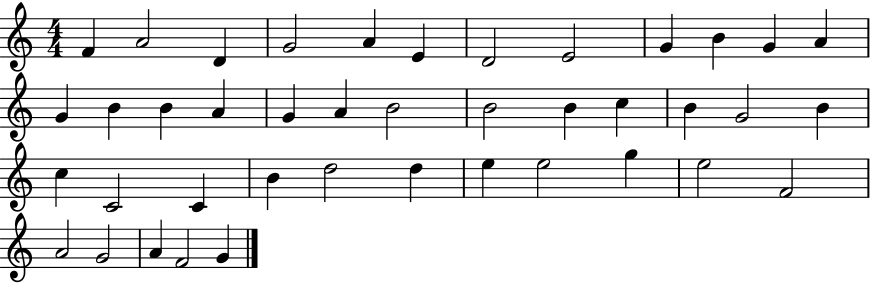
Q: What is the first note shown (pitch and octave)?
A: F4